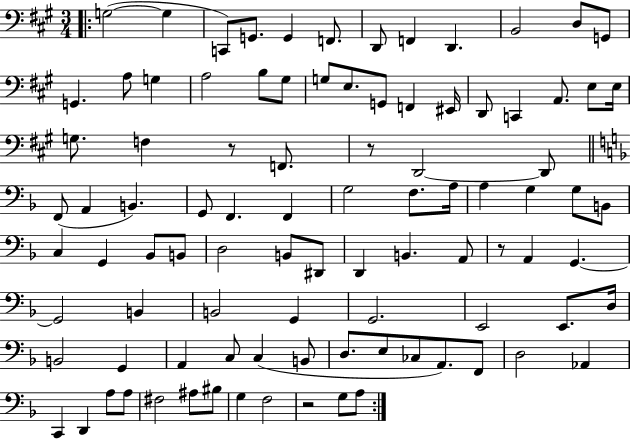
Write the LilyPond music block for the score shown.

{
  \clef bass
  \numericTimeSignature
  \time 3/4
  \key a \major
  \repeat volta 2 { \bar ".|:" g2~( g4 | c,8) g,8. g,4 f,8. | d,8 f,4 d,4. | b,2 d8 g,8 | \break g,4. a8 g4 | a2 b8 gis8 | g8 e8. g,8 f,4 eis,16 | d,8 c,4 a,8. e8 e16 | \break g8. f4 r8 f,8. | r8 d,2~ d,8 | \bar "||" \break \key d \minor f,8( a,4 b,4.) | g,8 f,4. f,4 | g2 f8. a16 | a4 g4 g8 b,8 | \break c4 g,4 bes,8 b,8 | d2 b,8 dis,8 | d,4 b,4. a,8 | r8 a,4 g,4.~ | \break g,2 b,4 | b,2 g,4 | g,2. | e,2 e,8. d16 | \break b,2 g,4 | a,4 c8 c4( b,8 | d8. e8 ces8 a,8.) f,8 | d2 aes,4 | \break c,4 d,4 a8 a8 | fis2 ais8 bis8 | g4 f2 | r2 g8 a8 | \break }
}